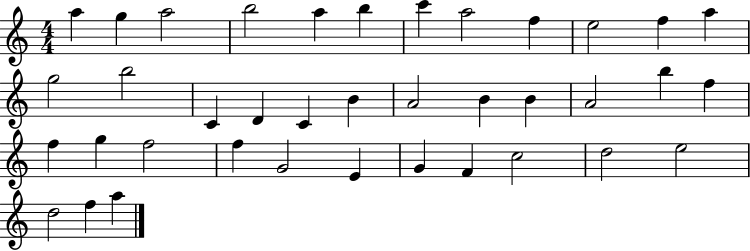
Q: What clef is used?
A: treble